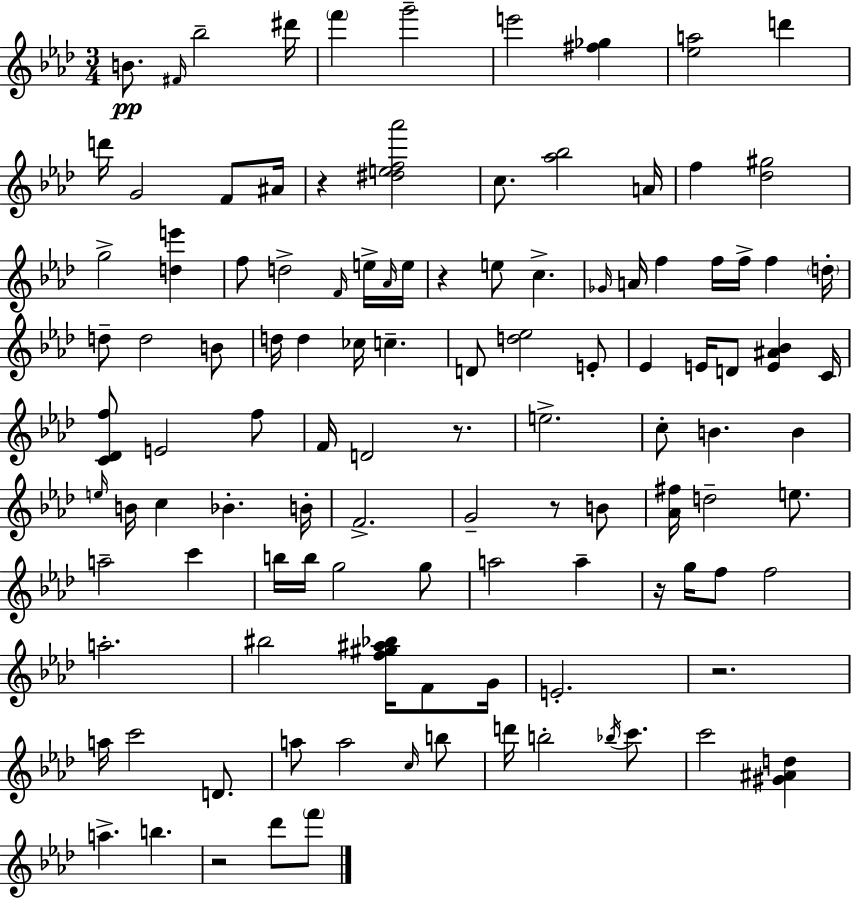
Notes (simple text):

B4/e. {F#4/s} Bb5/h D#6/s F6/q G6/h E6/h [F#5,Gb5]/q [Eb5,A5]/h D6/q D6/s G4/h F4/e A#4/s R/q [D#5,E5,F5,Ab6]/h C5/e. [Ab5,Bb5]/h A4/s F5/q [Db5,G#5]/h G5/h [D5,E6]/q F5/e D5/h {F4/s} E5/s {Ab4/s} E5/s R/q E5/e C5/q. {Gb4/s} A4/s F5/q F5/s F5/s F5/q D5/s D5/e D5/h B4/e D5/s D5/q Cb5/s C5/q. D4/e [D5,Eb5]/h E4/e Eb4/q E4/s D4/e [E4,A#4,Bb4]/q C4/s [C4,Db4,F5]/e E4/h F5/e F4/s D4/h R/e. E5/h. C5/e B4/q. B4/q {E5/s} B4/s C5/q Bb4/q. B4/s F4/h. G4/h R/e B4/e [Ab4,F#5]/s D5/h E5/e. A5/h C6/q B5/s B5/s G5/h G5/e A5/h A5/q R/s G5/s F5/e F5/h A5/h. B#5/h [F5,G#5,A#5,Bb5]/s F4/e G4/s E4/h. R/h. A5/s C6/h D4/e. A5/e A5/h {C5/s} B5/e D6/s B5/h {Bb5/s} C6/e. C6/h [G#4,A#4,D5]/q A5/q. B5/q. R/h Db6/e F6/e